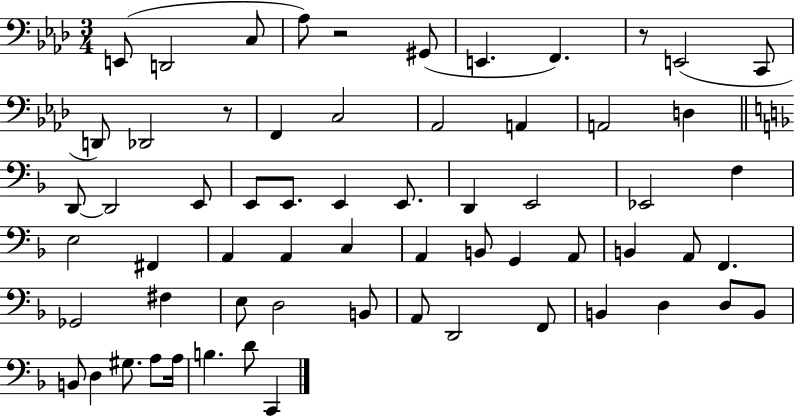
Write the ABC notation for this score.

X:1
T:
M:3/4
L:1/8
K:Ab clef=bass
(=E,, =D,,4 C, | A,) z4 (^G,, | =E,,3 F,,3) | z (=E,,4 C,, |
=D,,) _D,,4 z | F,,2 C,4 | A,,4 =A,,2 | =A,,4 =D,2 ||
K:Dm clef=bass
D,,- D,,4 E,, | E,, E,,3/2 E,,2 E,,3/2 | D,,2 E,,4 | _E,,4 F,2 |
E,4 ^F,,2 | A,,2 A,,2 C,2 | A,,2 =B,, G,,2 A,, | =B,,2 A,, F,,3 |
_G,,4 ^F,2 | E, D,4 =B,, | A,, D,,4 F,, | =B,,2 D,2 D, =B,, |
=B,, D,2 ^G,3/2 A, A,/2 | =B,3 D C,,2 |]